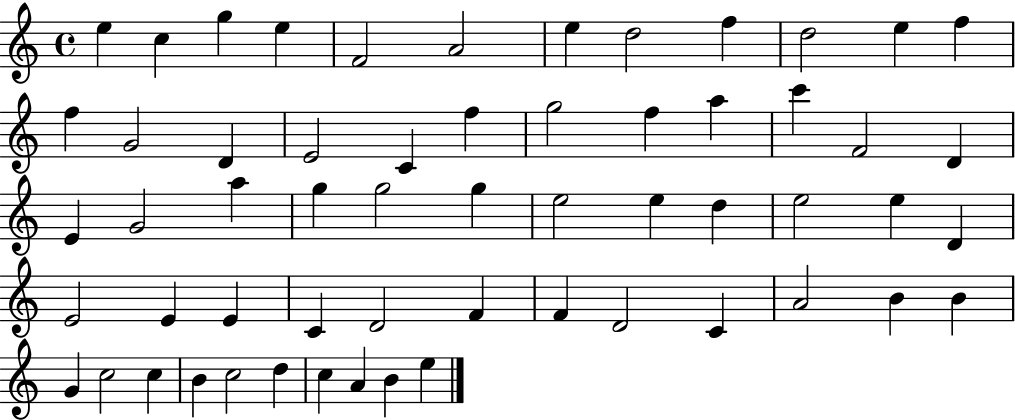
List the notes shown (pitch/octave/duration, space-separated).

E5/q C5/q G5/q E5/q F4/h A4/h E5/q D5/h F5/q D5/h E5/q F5/q F5/q G4/h D4/q E4/h C4/q F5/q G5/h F5/q A5/q C6/q F4/h D4/q E4/q G4/h A5/q G5/q G5/h G5/q E5/h E5/q D5/q E5/h E5/q D4/q E4/h E4/q E4/q C4/q D4/h F4/q F4/q D4/h C4/q A4/h B4/q B4/q G4/q C5/h C5/q B4/q C5/h D5/q C5/q A4/q B4/q E5/q